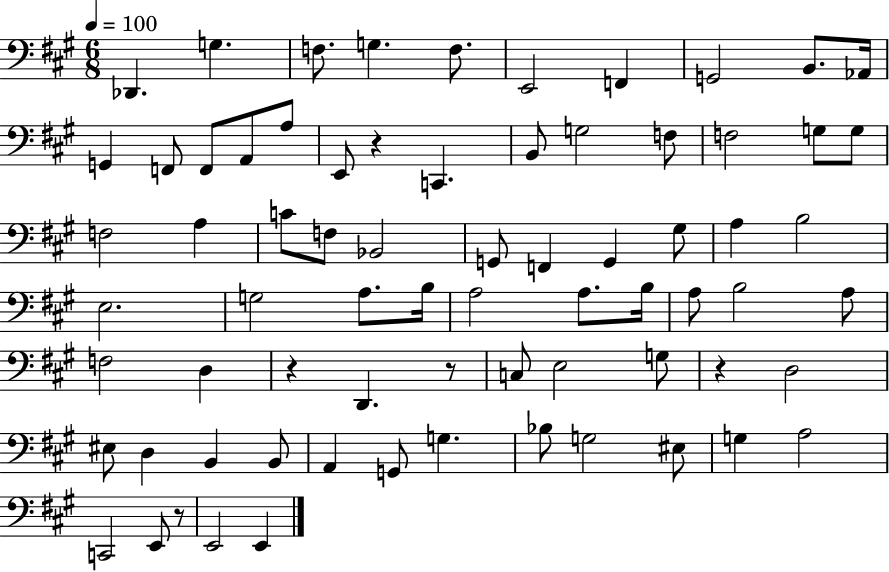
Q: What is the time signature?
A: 6/8